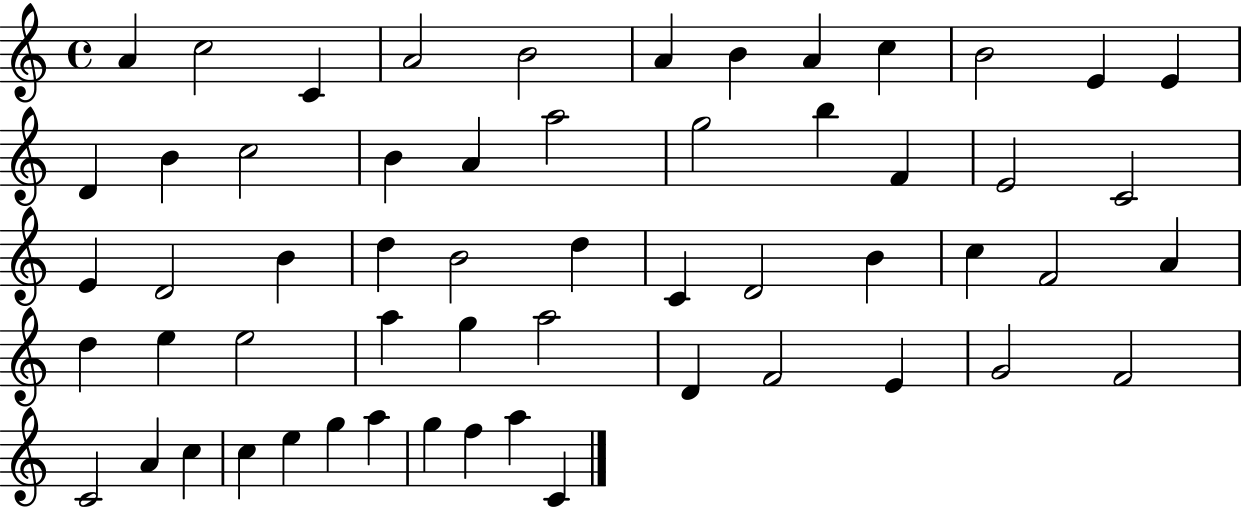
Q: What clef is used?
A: treble